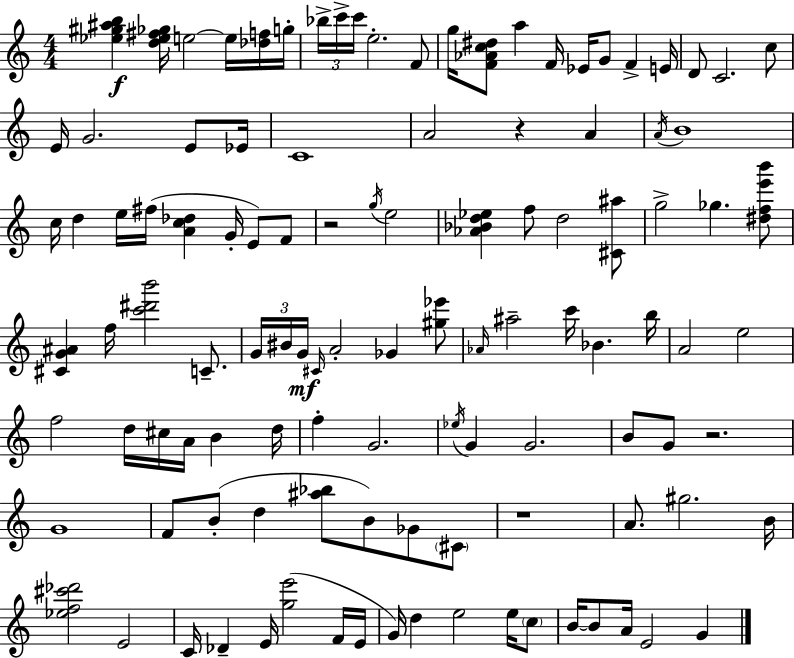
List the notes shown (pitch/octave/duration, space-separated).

[Eb5,G#5,A#5,B5]/q [D5,Eb5,F#5,Gb5]/s E5/h E5/s [Db5,F5]/s G5/s 3(Bb5/s C6/s C6/s) E5/h. F4/e G5/s [F4,Ab4,C5,D#5]/e A5/q F4/s Eb4/s G4/e F4/q E4/s D4/e C4/h. C5/e E4/s G4/h. E4/e Eb4/s C4/w A4/h R/q A4/q {A4/s} B4/w C5/s D5/q E5/s F#5/s [A4,C5,Db5]/q G4/s E4/e F4/e R/h {G5/s} E5/h [Ab4,Bb4,D5,Eb5]/q F5/e D5/h [C#4,A#5]/e G5/h Gb5/q. [D#5,F5,E6,B6]/e [C#4,G4,A#4]/q F5/s [C6,D#6,B6]/h C4/e. 3(G4/s B#4/s G4/s) {C#4/s} A4/h Gb4/q [G#5,Eb6]/e {Ab4/s} A#5/h C6/s Bb4/q. B5/s A4/h E5/h F5/h D5/s C#5/s A4/s B4/q D5/s F5/q G4/h. {Eb5/s} G4/q G4/h. B4/e G4/e R/h. G4/w F4/e B4/e D5/q [A#5,Bb5]/e B4/e Gb4/e C#4/e R/w A4/e. G#5/h. B4/s [Eb5,F5,C#6,Db6]/h E4/h C4/s Db4/q E4/s [G5,E6]/h F4/s E4/s G4/s D5/q E5/h E5/s C5/e B4/s B4/e A4/s E4/h G4/q